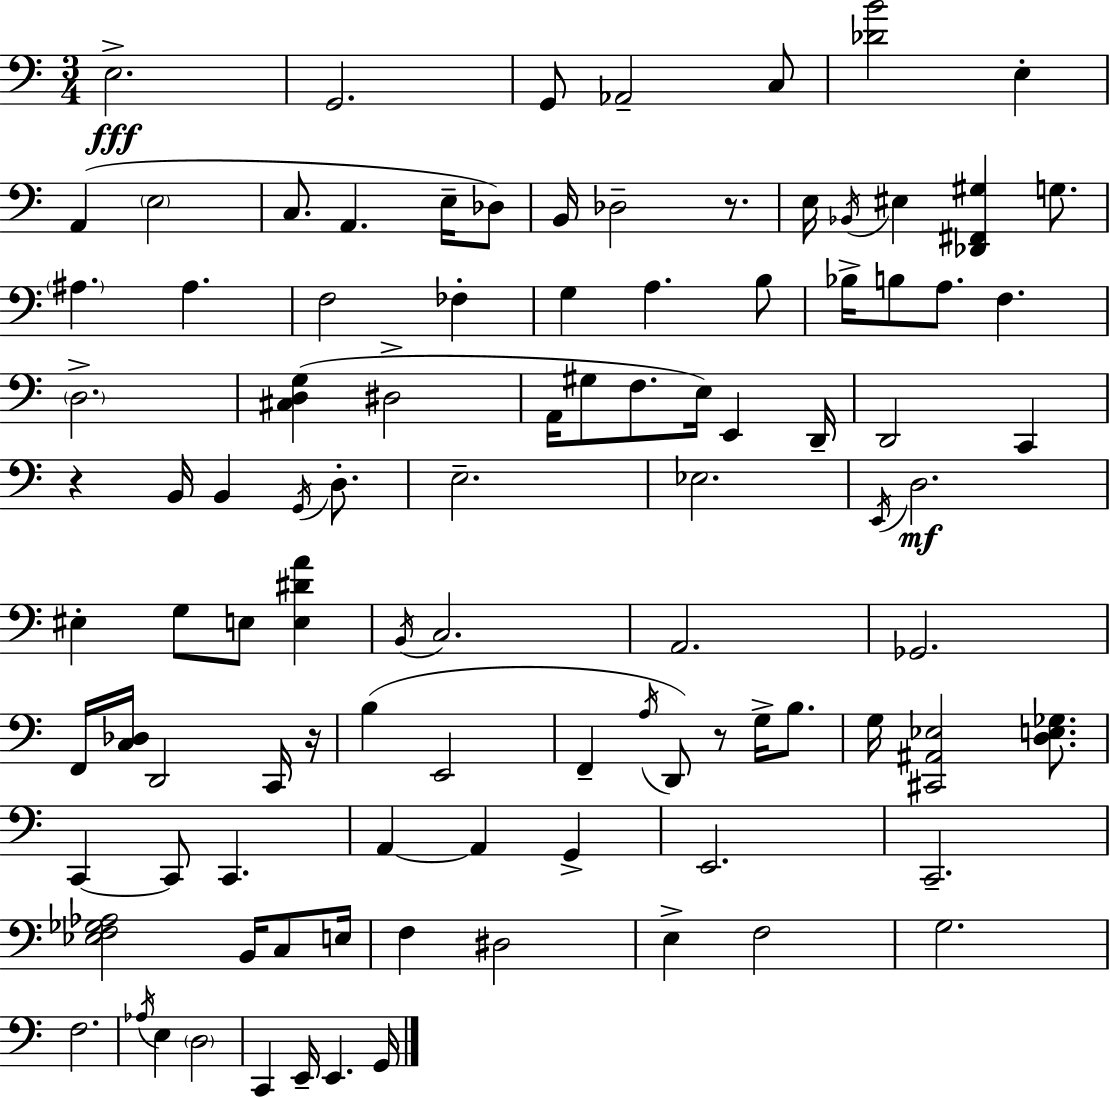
X:1
T:
M:3/4
L:1/8
K:C clef=bass
!fff!!accent!E,6 | G,,6 | G,, !tenuto!_A,,4 C, | [_DB]4 .E,2 |
(A,,2 E,4 | C,3/2 A,,3 !tenuto!E,/2 _D,) | B,,/2 !tenuto!_D,4 z3/2 | E,/2 {/_B,,/2} ^E,2 [_D,,^F,,^G,]2 =G,3/2 |
^A,3 ^A,3 | F,4 ._F,2 | G,2 A,3 B, | !accent!_B,/2 =B, A,3/2 F,3 |
!accent!D,6 | ([^C,D,G,]2 !accent!^D,4 | A,,/2 ^G, F,3/2 E,/2) E,,2 !tenuto!D,,/2 | D,,4 C,,2 |
z2 B,,/2 B,,2 {/G,,/2} .D,3/2 | !tenuto!E,6 | _E,6 | {/E,,/2} !mf!D,6 |
.^E,2 G, =E, [=E,^DA]2 | {/B,,/2} C,6 | A,,6 | _G,,6 |
F,,/2 [C,_D,]/2 =D,,4 C,,/2 z/2 | (B,2 E,,4 | !tenuto!F,,2 {/A,/2} D,,) z !accent!G,/2 B,3/2 | G,/2 [^C,,^A,,_E,]4 [D,=E,_G,]3/2 |
C,,2- C,, C,,3 | A,,2- A,,2 !accent!G,,2 | E,,6 | !tenuto!C,,6 |
[_E,F,_G,_A,]4 B,,/2 C, =E,/2 | F,2 ^D,4 | !accent!E,2 F,4 | G,6 |
F,6 | {/_A,/2} E,2 D,4 | C,,2 !tenuto!E,,/2 E,,3 G,,/2 |]